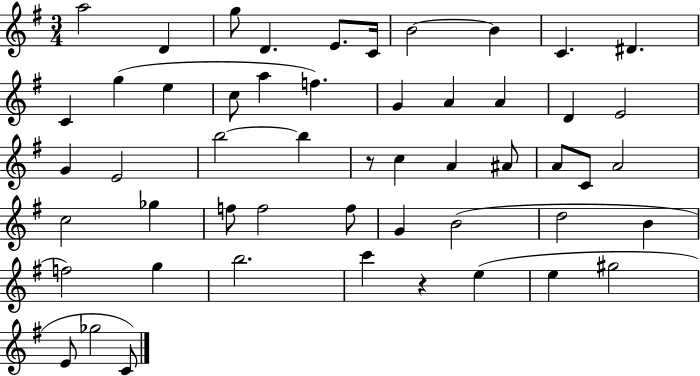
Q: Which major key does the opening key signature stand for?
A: G major